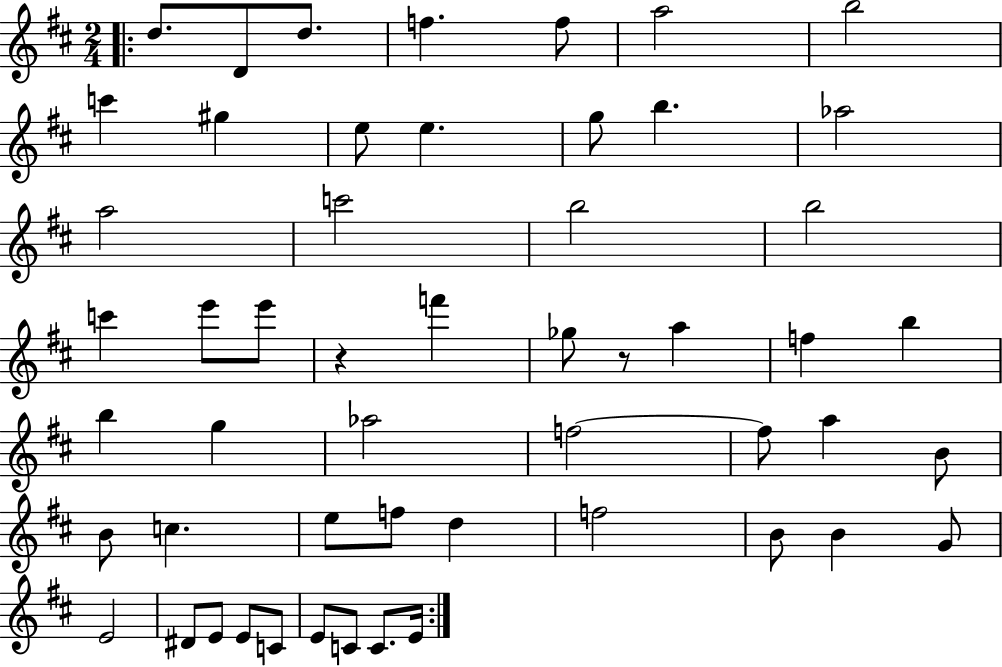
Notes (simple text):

D5/e. D4/e D5/e. F5/q. F5/e A5/h B5/h C6/q G#5/q E5/e E5/q. G5/e B5/q. Ab5/h A5/h C6/h B5/h B5/h C6/q E6/e E6/e R/q F6/q Gb5/e R/e A5/q F5/q B5/q B5/q G5/q Ab5/h F5/h F5/e A5/q B4/e B4/e C5/q. E5/e F5/e D5/q F5/h B4/e B4/q G4/e E4/h D#4/e E4/e E4/e C4/e E4/e C4/e C4/e. E4/s